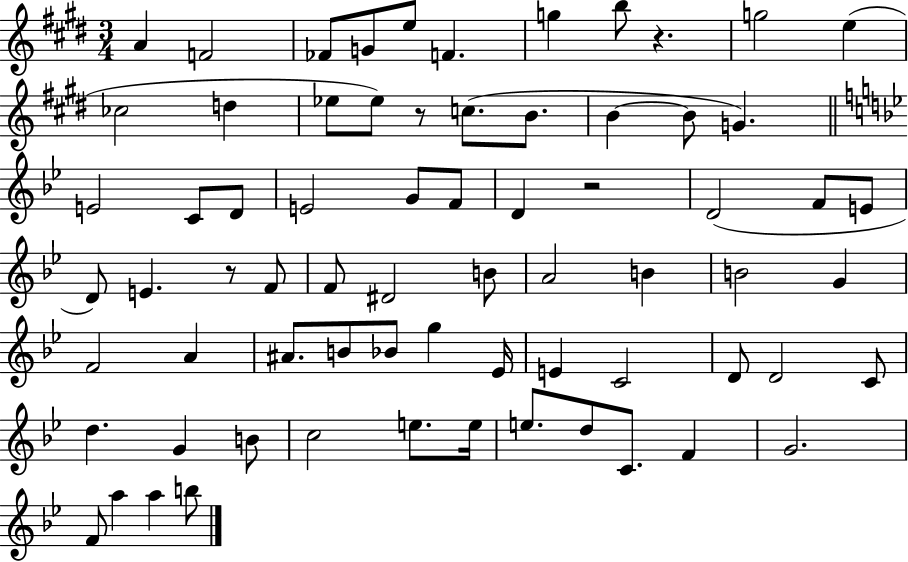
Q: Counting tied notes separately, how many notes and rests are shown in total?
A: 70